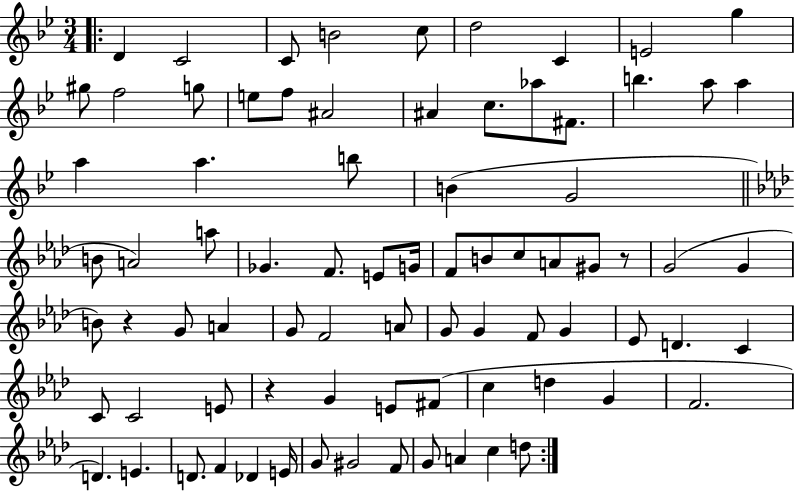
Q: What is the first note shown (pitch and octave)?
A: D4